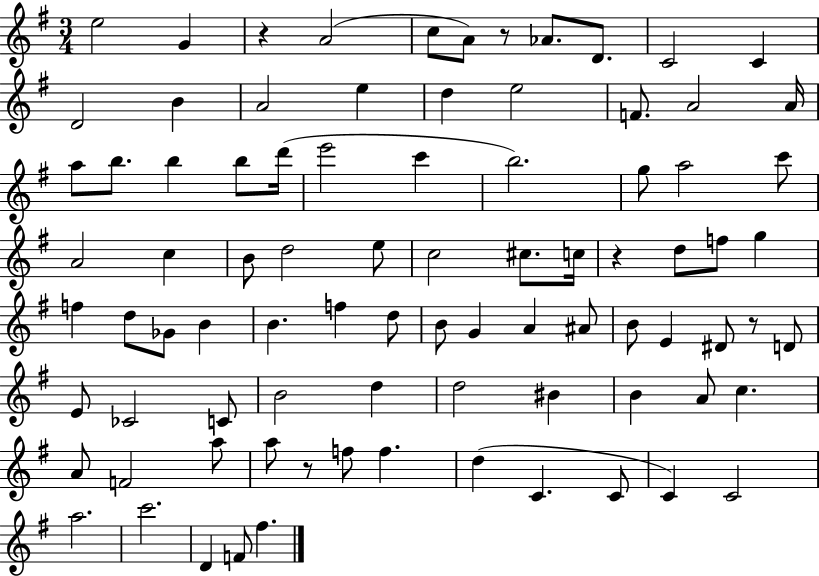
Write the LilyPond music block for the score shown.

{
  \clef treble
  \numericTimeSignature
  \time 3/4
  \key g \major
  e''2 g'4 | r4 a'2( | c''8 a'8) r8 aes'8. d'8. | c'2 c'4 | \break d'2 b'4 | a'2 e''4 | d''4 e''2 | f'8. a'2 a'16 | \break a''8 b''8. b''4 b''8 d'''16( | e'''2 c'''4 | b''2.) | g''8 a''2 c'''8 | \break a'2 c''4 | b'8 d''2 e''8 | c''2 cis''8. c''16 | r4 d''8 f''8 g''4 | \break f''4 d''8 ges'8 b'4 | b'4. f''4 d''8 | b'8 g'4 a'4 ais'8 | b'8 e'4 dis'8 r8 d'8 | \break e'8 ces'2 c'8 | b'2 d''4 | d''2 bis'4 | b'4 a'8 c''4. | \break a'8 f'2 a''8 | a''8 r8 f''8 f''4. | d''4( c'4. c'8 | c'4) c'2 | \break a''2. | c'''2. | d'4 f'8 fis''4. | \bar "|."
}